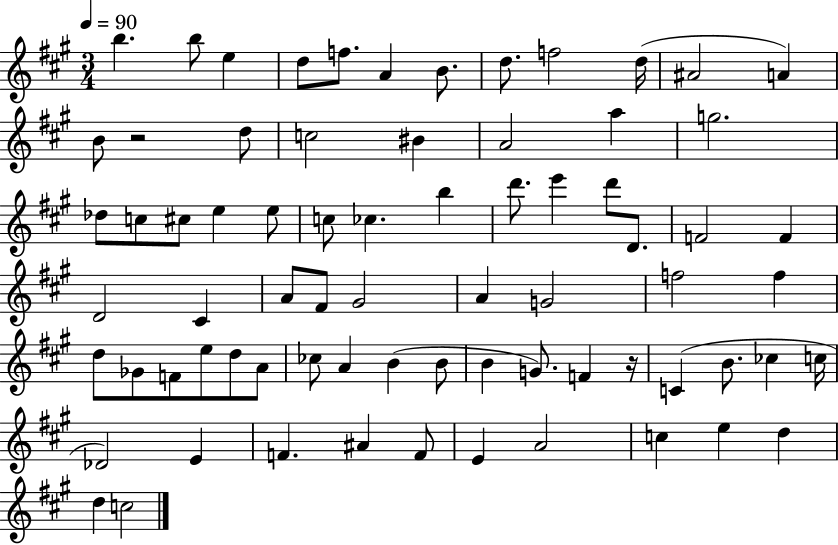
B5/q. B5/e E5/q D5/e F5/e. A4/q B4/e. D5/e. F5/h D5/s A#4/h A4/q B4/e R/h D5/e C5/h B#4/q A4/h A5/q G5/h. Db5/e C5/e C#5/e E5/q E5/e C5/e Cb5/q. B5/q D6/e. E6/q D6/e D4/e. F4/h F4/q D4/h C#4/q A4/e F#4/e G#4/h A4/q G4/h F5/h F5/q D5/e Gb4/e F4/e E5/e D5/e A4/e Cb5/e A4/q B4/q B4/e B4/q G4/e. F4/q R/s C4/q B4/e. Cb5/q C5/s Db4/h E4/q F4/q. A#4/q F4/e E4/q A4/h C5/q E5/q D5/q D5/q C5/h